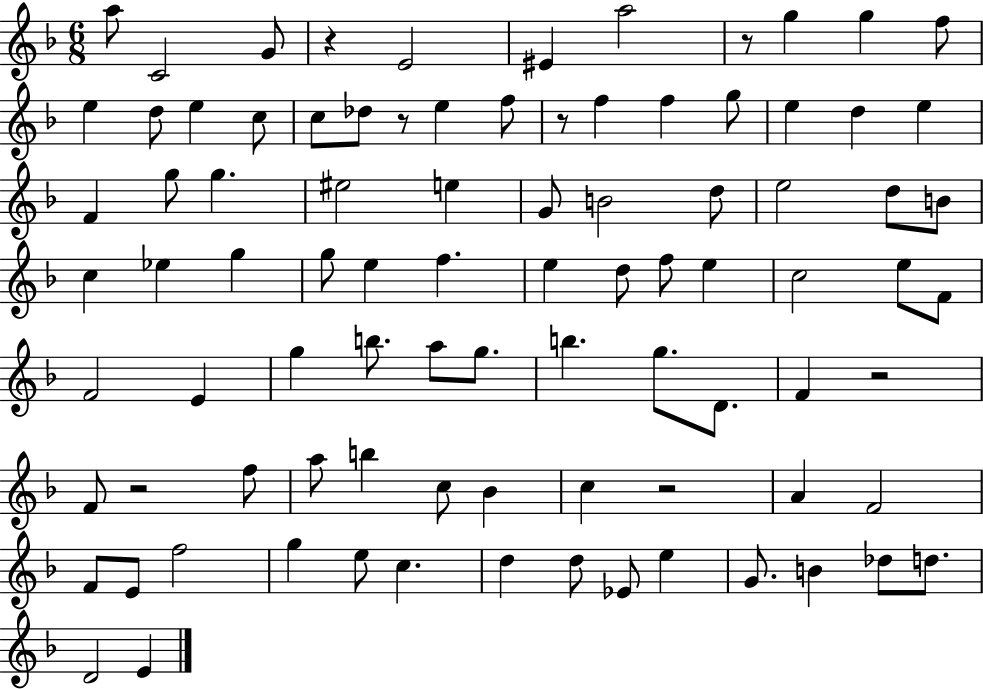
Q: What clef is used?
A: treble